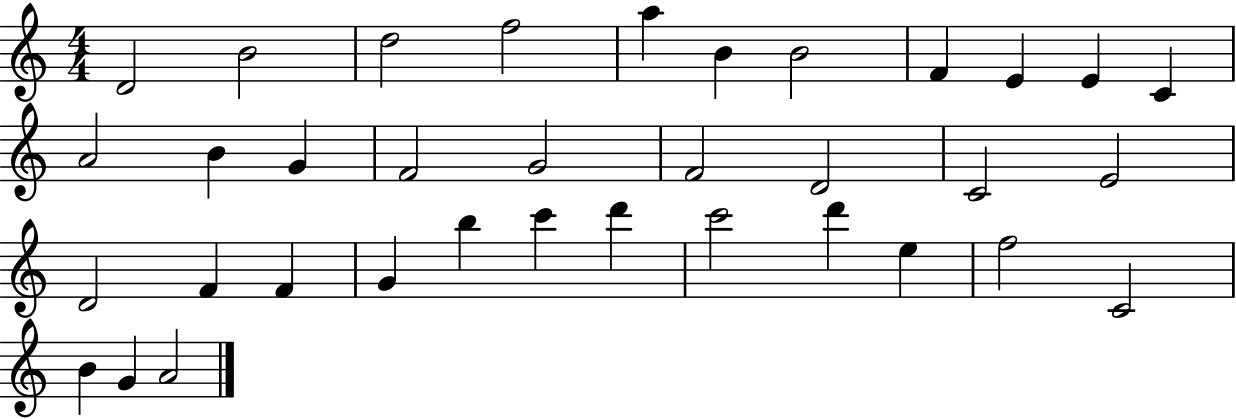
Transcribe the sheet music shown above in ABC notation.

X:1
T:
M:4/4
L:1/8
K:C
D4 B4 | d4 f4 | a2 B2 B4 | F2 E2 E2 C2 |
A4 B2 G2 | F4 G4 | F4 D4 | C4 E4 |
D4 F2 F2 | G2 b2 c'2 d'2 | c'4 d'2 e2 | f4 C4 |
B2 G2 A4 |]